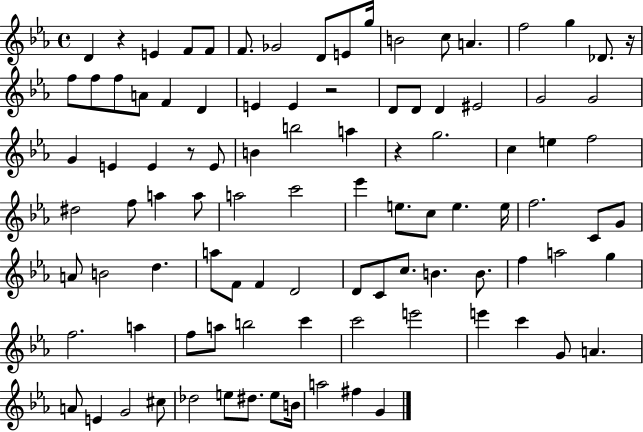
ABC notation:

X:1
T:
M:C
L:1/8
K:Eb
D2 z2 =E2 F F | F3/2 _G4 D =E =g/2 | =B4 c =A3 | f4 g2 _D3/2 z/2 |
f f f =A F2 D2 | =E2 =E2 z4 | D D D2 ^E4 | G4 G4 |
G2 =E2 =E2 z =E | =B2 =b4 =a2 | z2 g6 | c2 =e2 f4 |
^d4 f =a2 =a | =a4 c'4 | e'2 =e3/2 c =e3 =e/2 | f6 C G |
=A =B4 d3 | =a F F2 D4 | D C c3/2 =B3 =B3/2 | f2 =a4 g2 |
f6 =a2 | f =a =b4 c'2 | c'4 =e'4 | =e'2 c'2 G =A3 |
=A =E2 G4 ^c | _d4 =e ^d3/2 =e =B/2 | =a4 ^f2 G2 |]